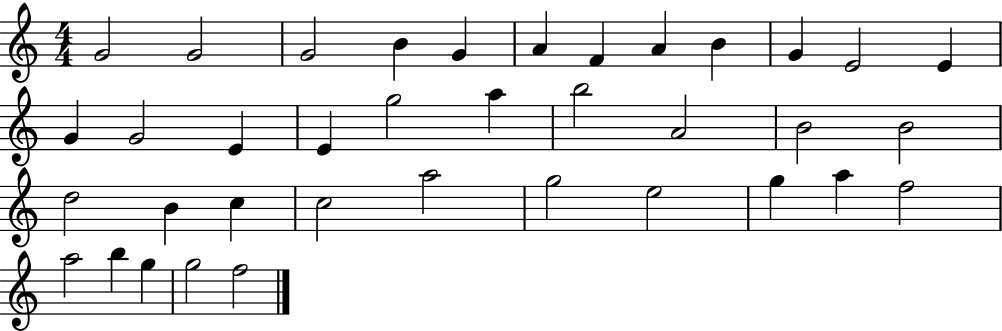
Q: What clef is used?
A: treble